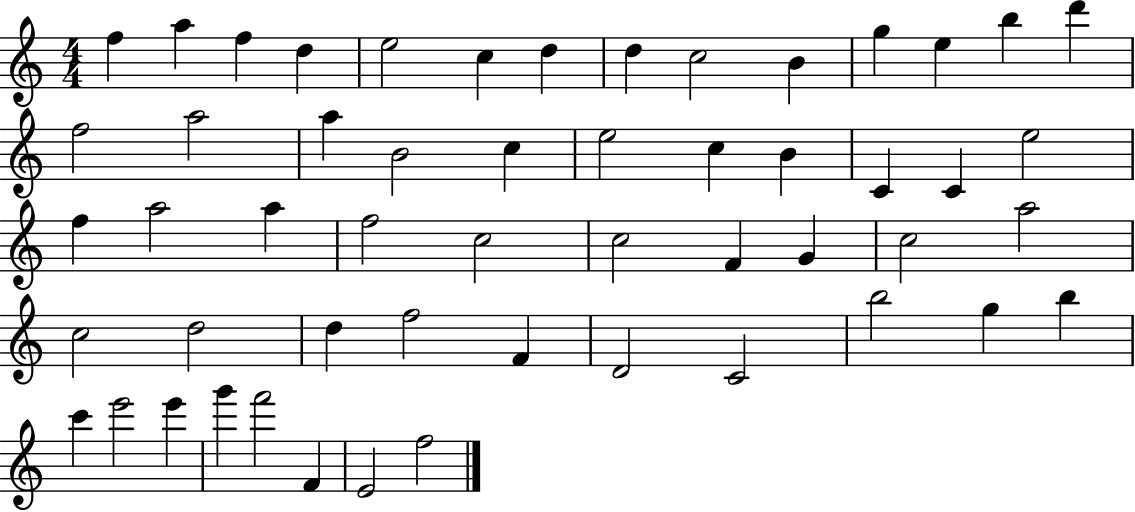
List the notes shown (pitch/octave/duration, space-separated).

F5/q A5/q F5/q D5/q E5/h C5/q D5/q D5/q C5/h B4/q G5/q E5/q B5/q D6/q F5/h A5/h A5/q B4/h C5/q E5/h C5/q B4/q C4/q C4/q E5/h F5/q A5/h A5/q F5/h C5/h C5/h F4/q G4/q C5/h A5/h C5/h D5/h D5/q F5/h F4/q D4/h C4/h B5/h G5/q B5/q C6/q E6/h E6/q G6/q F6/h F4/q E4/h F5/h